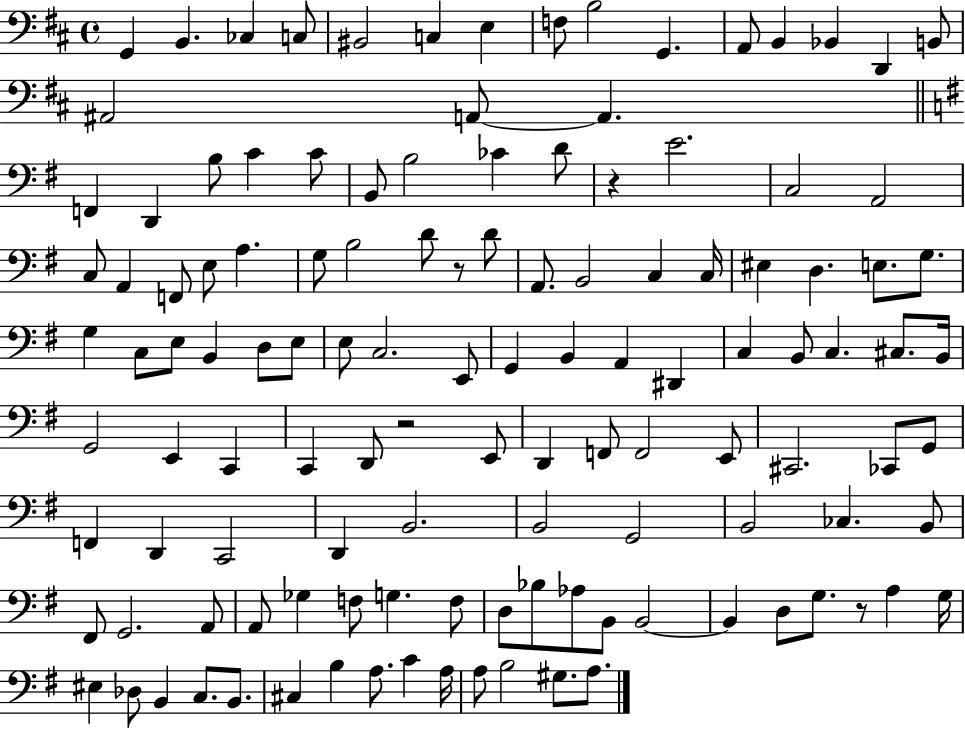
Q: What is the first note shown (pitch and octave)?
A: G2